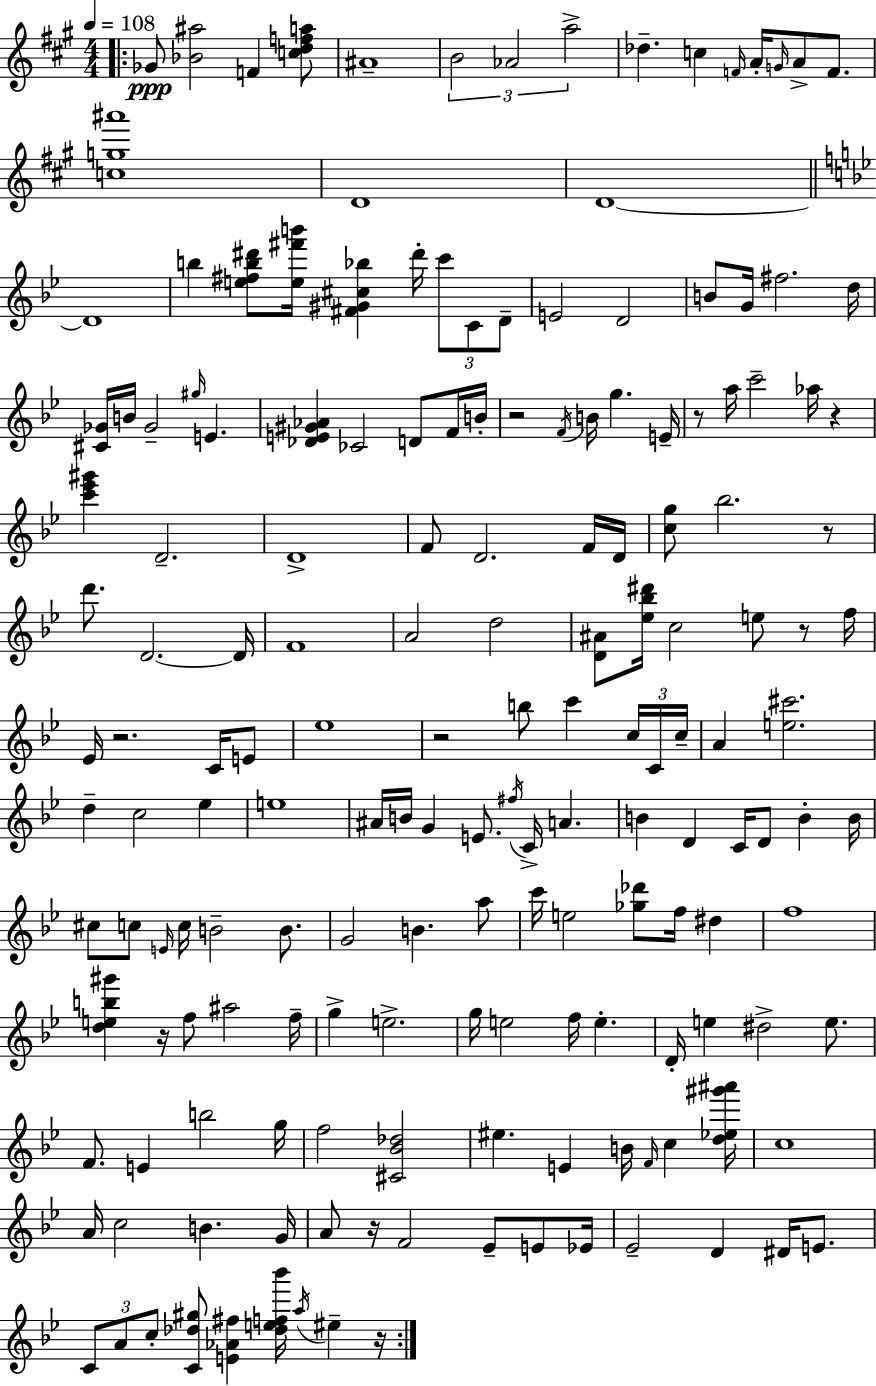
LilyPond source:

{
  \clef treble
  \numericTimeSignature
  \time 4/4
  \key a \major
  \tempo 4 = 108
  \repeat volta 2 { \bar ".|:" ges'8\ppp <bes' ais''>2 f'4 <c'' d'' f'' a''>8 | ais'1-- | \tuplet 3/2 { b'2 aes'2 a''2-> } | des''4.-- c''4 \grace { f'16 } a'16-. \grace { g'16 } a'8-> f'8. | \break <c'' g'' ais'''>1 | d'1 | d'1~ | \bar "||" \break \key g \minor d'1 | b''4 <e'' fis'' b'' dis'''>8 <e'' fis''' b'''>16 <fis' gis' cis'' bes''>4 dis'''16-. \tuplet 3/2 { c'''8 c'8 d'8-- } | e'2 d'2 | b'8 g'16 fis''2. d''16 | \break <cis' ges'>16 b'16 ges'2-- \grace { gis''16 } e'4. | <des' e' gis' aes'>4 ces'2 d'8 f'16 b'16-. | r2 \acciaccatura { f'16 } b'16 g''4. e'16-- | r8 a''16 c'''2-- aes''16 r4 | \break <c''' ees''' gis'''>4 d'2.-- | d'1-> | f'8 d'2. f'16 d'16 | <c'' g''>8 bes''2. r8 | \break d'''8. d'2.~ d'16 | f'1 | a'2 d''2 | <d' ais'>8 <ees'' bes'' dis'''>16 c''2 e''8 r8 f''16 | \break ees'16 r2. c'16 e'8 | ees''1 | r2 b''8 c'''4 \tuplet 3/2 { c''16 c'16 c''16-- } | a'4 <e'' cis'''>2. | \break d''4-- c''2 ees''4 | e''1 | ais'16 b'16 g'4 e'8. \acciaccatura { fis''16 } c'16-> a'4. | b'4 d'4 c'16 d'8 b'4-. b'16 | \break cis''8 c''8 \grace { e'16 } c''16 b'2-- b'8. | g'2 b'4. a''8 | c'''16 e''2 <ges'' des'''>8 f''16 dis''4 | f''1 | \break <d'' e'' b'' gis'''>4 r16 f''8 ais''2 f''16-- | g''4-> e''2.-> | g''16 e''2 f''16 e''4.-. | d'16-. e''4 dis''2-> e''8. | \break f'8. e'4 b''2 g''16 | f''2 <cis' bes' des''>2 | eis''4. e'4 b'16 \grace { f'16 } c''4 <d'' ees'' gis''' ais'''>16 | c''1 | \break a'16 c''2 b'4. g'16 | a'8 r16 f'2 ees'8-- e'8 ees'16 | ees'2-- d'4 dis'16 e'8. | \tuplet 3/2 { c'8 a'8 c''8-. } <c' des'' gis''>8 <e' aes' fis''>4 <des'' e'' f'' bes'''>16 \acciaccatura { a''16 } eis''4-- r16 | \break }
}